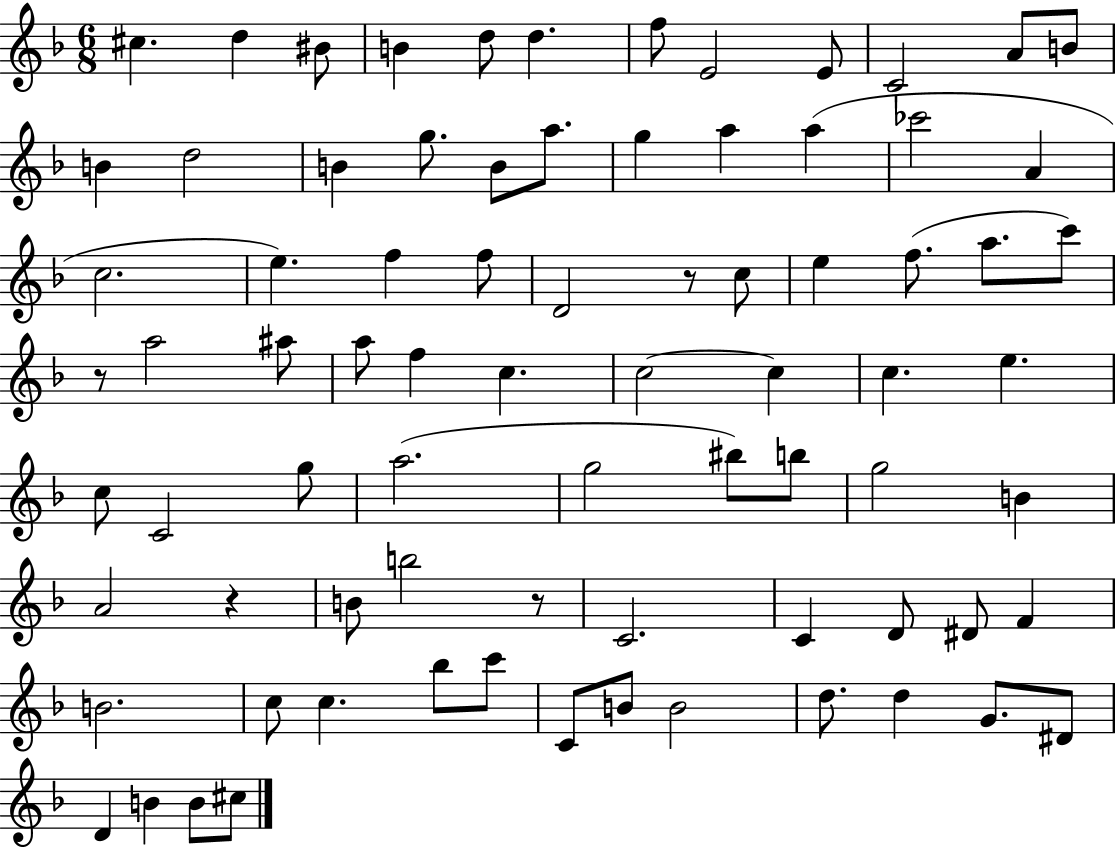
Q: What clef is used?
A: treble